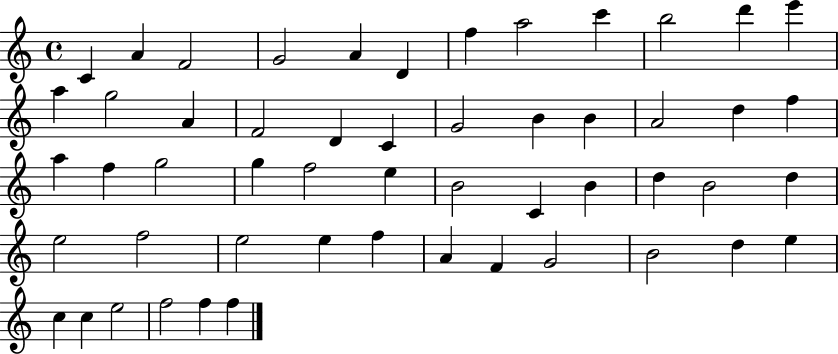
C4/q A4/q F4/h G4/h A4/q D4/q F5/q A5/h C6/q B5/h D6/q E6/q A5/q G5/h A4/q F4/h D4/q C4/q G4/h B4/q B4/q A4/h D5/q F5/q A5/q F5/q G5/h G5/q F5/h E5/q B4/h C4/q B4/q D5/q B4/h D5/q E5/h F5/h E5/h E5/q F5/q A4/q F4/q G4/h B4/h D5/q E5/q C5/q C5/q E5/h F5/h F5/q F5/q